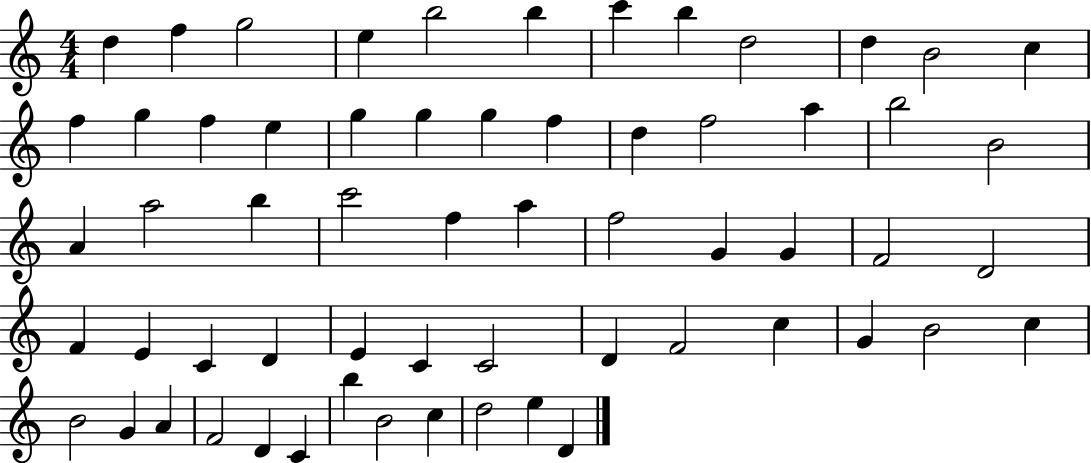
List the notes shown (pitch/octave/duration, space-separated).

D5/q F5/q G5/h E5/q B5/h B5/q C6/q B5/q D5/h D5/q B4/h C5/q F5/q G5/q F5/q E5/q G5/q G5/q G5/q F5/q D5/q F5/h A5/q B5/h B4/h A4/q A5/h B5/q C6/h F5/q A5/q F5/h G4/q G4/q F4/h D4/h F4/q E4/q C4/q D4/q E4/q C4/q C4/h D4/q F4/h C5/q G4/q B4/h C5/q B4/h G4/q A4/q F4/h D4/q C4/q B5/q B4/h C5/q D5/h E5/q D4/q